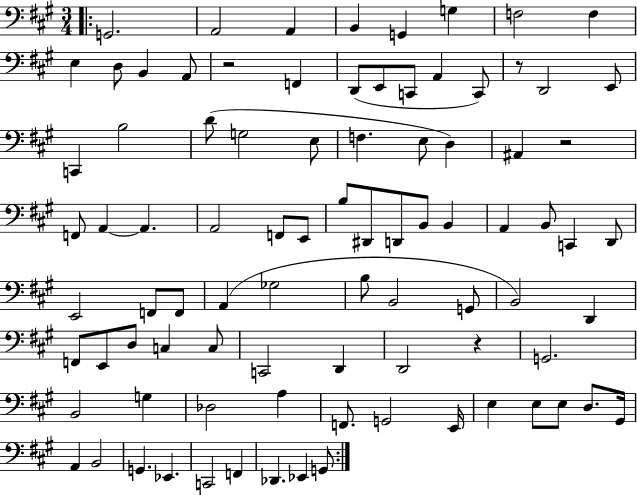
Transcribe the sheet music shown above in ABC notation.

X:1
T:
M:3/4
L:1/8
K:A clef=bass
|: =G,,6 | A,,4 A,,2 | B,,2 =G,,2 =G,2 | =F,4 =F,2 |
E,2 D, B,,2 A,, | z4 =F,,2 | (D,, E,, =C,, A,,2 =C,,) | z D,,4 E,, |
=C,,2 B,4 | (D =G,4 E, | =F,3 E, D,2) | ^A,,2 z4 |
=F,, A,,2- A,,3 | A,,4 =F,, E,, | B, ^D,, =D,, B,, B,,2 | A,,2 B,, =C,,2 D,, |
E,,4 =F,, =F,, | (A,,2 _G,4 | B, B,,4 =G,, | B,,4) D,,2 |
=F,, E,, D, =C,2 =C, | =C,,4 D,,2 | D,,4 z2 | =G,,6 |
B,,4 =G,2 | _D,4 A,2 | =F,,3/2 =G,,4 E,,/2 | E,2 E, E, D,3/2 G,,/2 |
A,,2 B,,4 | =G,,3 _E,,3 | =C,,4 =F,,2 | _D,,3 _E,,2 =G,, :|